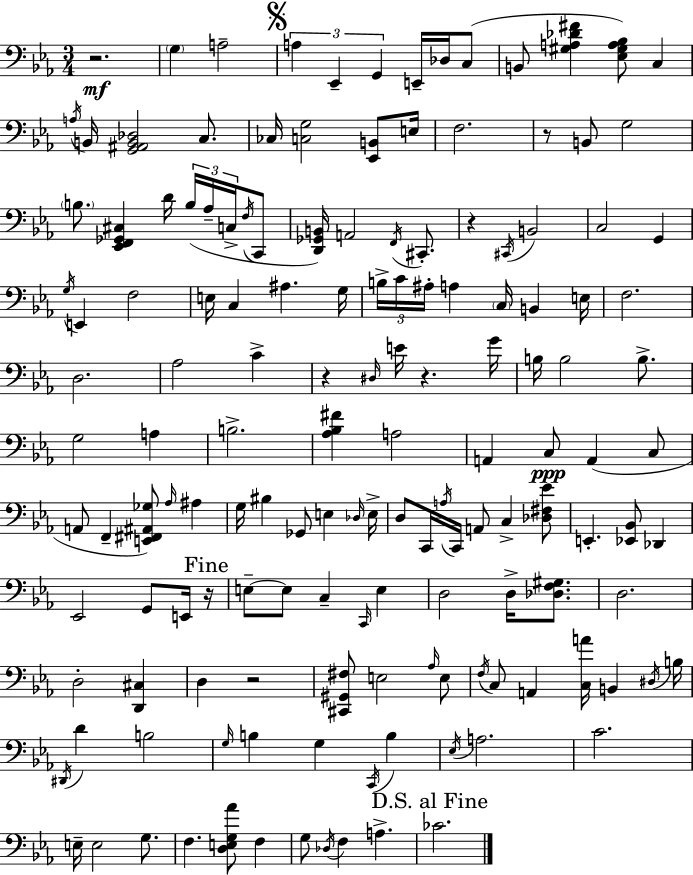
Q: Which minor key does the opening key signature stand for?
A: C minor